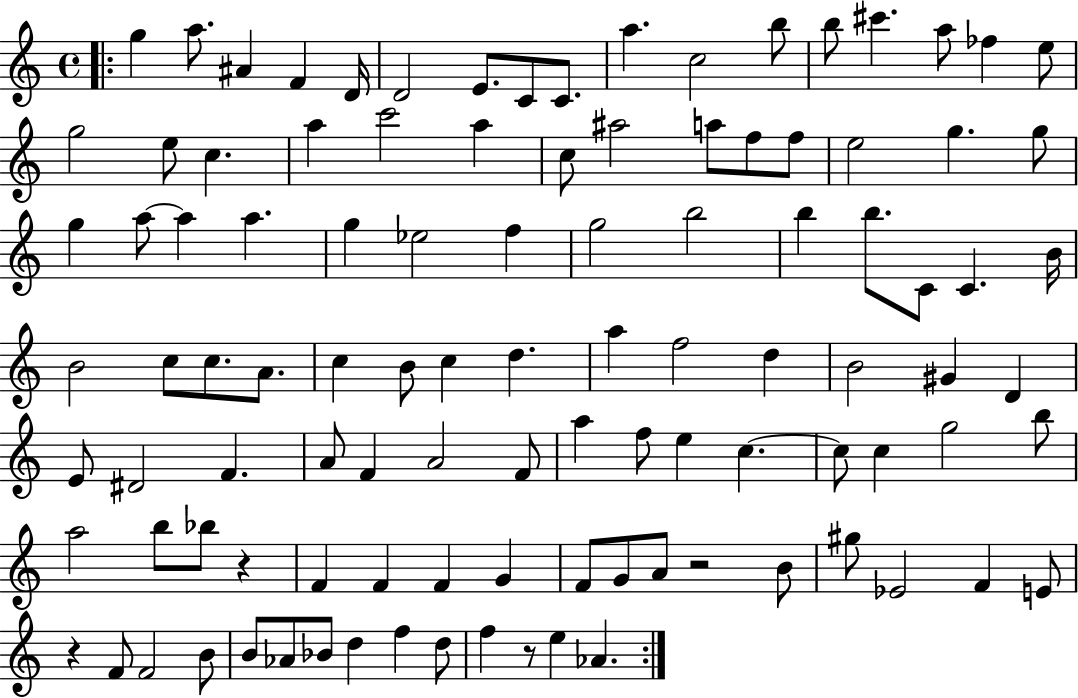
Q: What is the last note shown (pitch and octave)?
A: Ab4